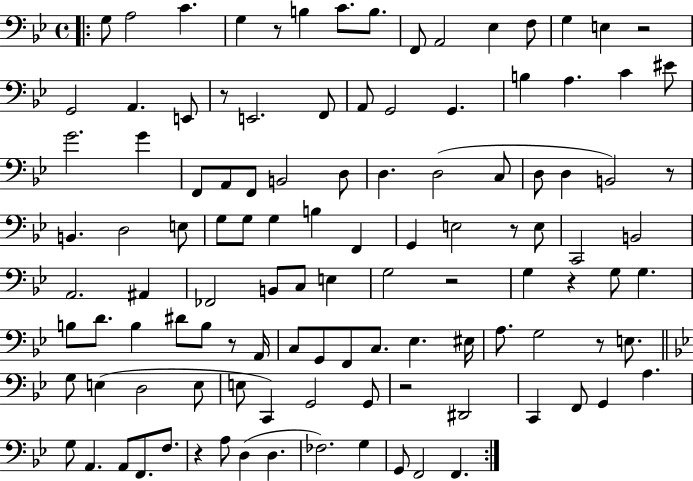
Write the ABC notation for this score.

X:1
T:
M:C
L:1/8
K:Bb clef=bass
|: G, A,4 C3 | G,2 z =B,2 C3/2 =B,3/2 | F,, A,,4 E,2 F, | G,2 =E,2 z4 |
G,,4 A,,3 =E,, | z =E,,6 F,, | A,, G,,4 G,,3 | =B,2 A,3 C2 ^E |
G6 G2 | F,, A,, F,, =B,,4 D, | D,3 (D,4 C, | D, D,2 =B,,4) z |
=B,,3 D,4 =E, | G, G, G,2 =B,2 F,,2 | G,,2 =E,4 z =E, | C,,4 =B,,4 |
A,,6 ^A,,2 | _F,,4 =B,, C, =E,2 | G,4 z4 | G,2 z2 G, G,3 |
=B, D3/2 =B,2 ^D =B, z A,,/2 | C, G,, F,, C,3/2 E,3 ^E,/2 | A,3/2 G,4 z =E,3/2 ||
K:Bb clef=bass
G, (=E,2 D,4 =E, | =E, C,,2) G,,4 G,, | z4 ^D,,4 | C,,2 F,, G,,2 A,3 |
G, A,,3 A,, F,,3/2 F,3/2 | z2 A, (D,2 D,3 | _F,6) G,2 | G,, F,,4 F,,3 :|